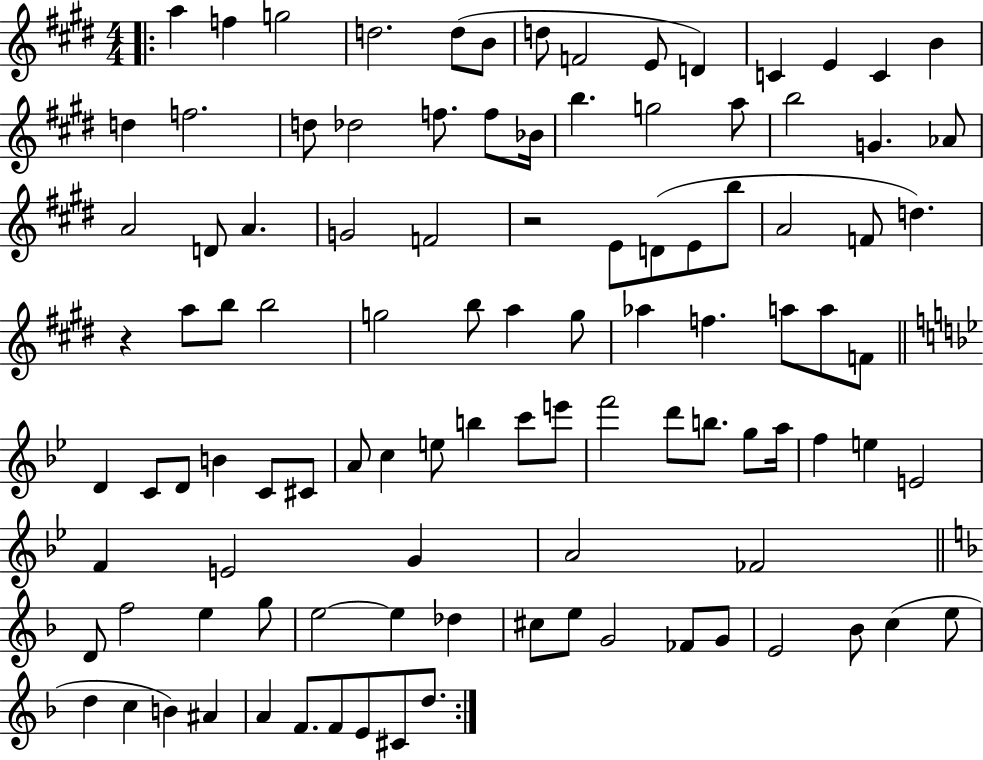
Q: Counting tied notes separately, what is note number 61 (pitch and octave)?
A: B5